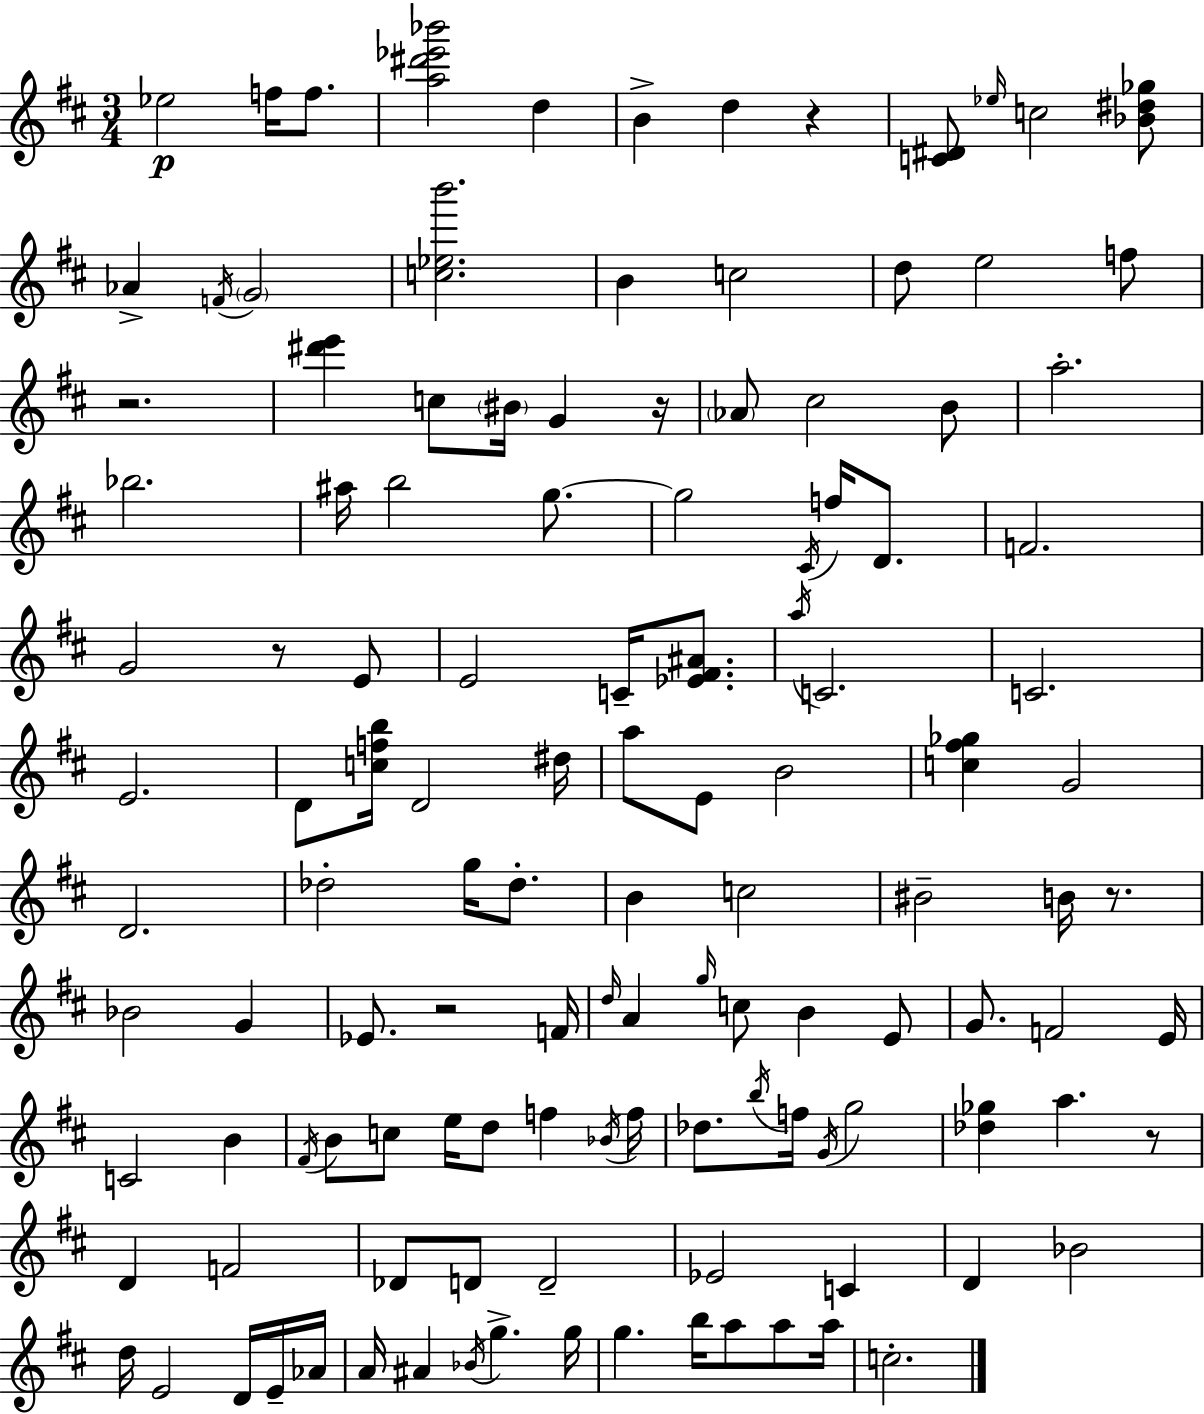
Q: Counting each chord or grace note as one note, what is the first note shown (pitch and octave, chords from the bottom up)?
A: Eb5